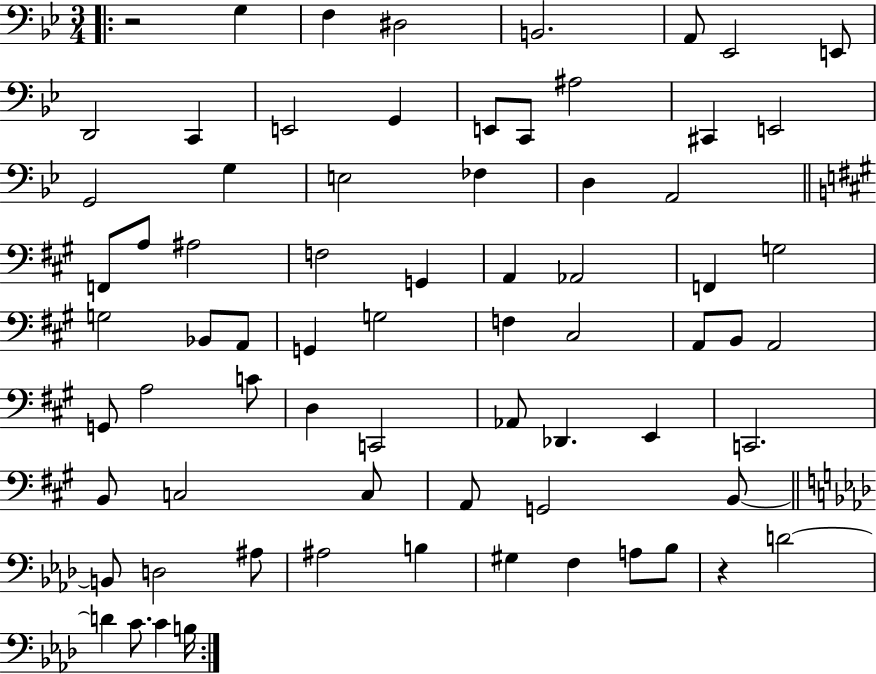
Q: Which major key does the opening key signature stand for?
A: Bb major